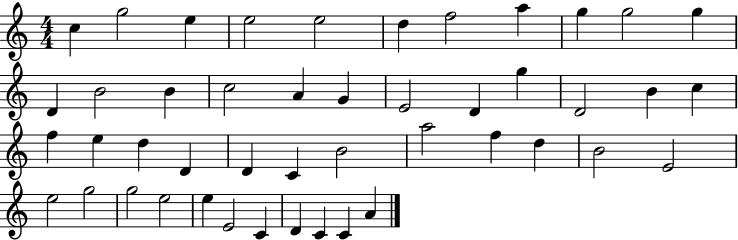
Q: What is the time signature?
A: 4/4